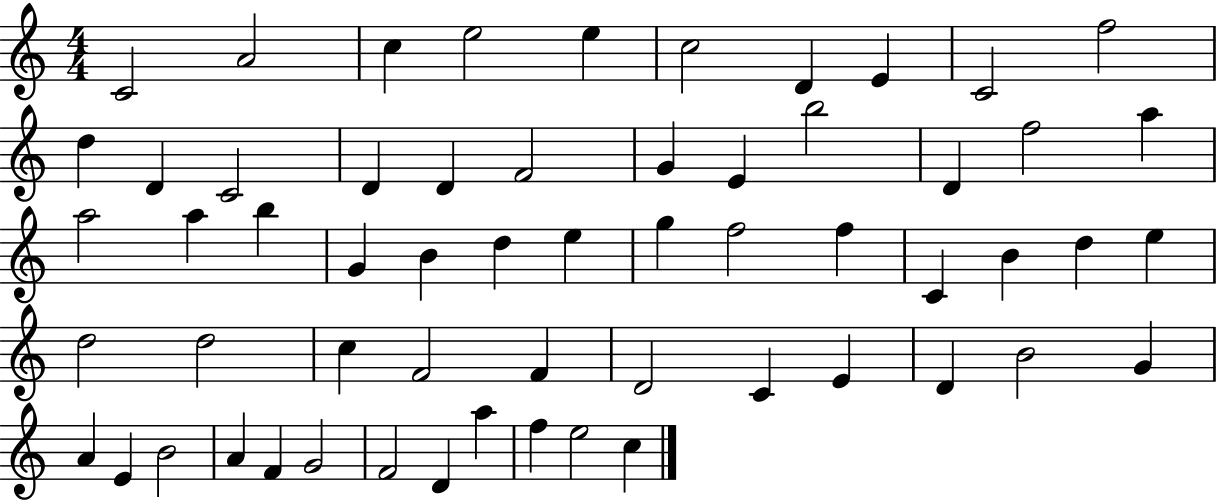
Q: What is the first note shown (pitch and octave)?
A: C4